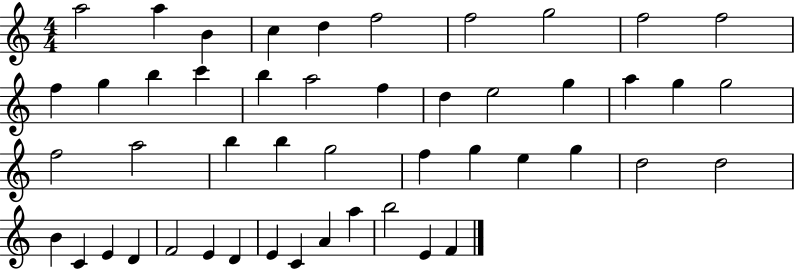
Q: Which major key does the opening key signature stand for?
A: C major